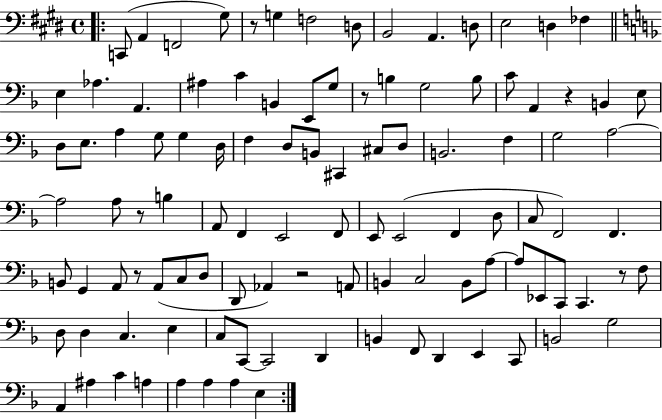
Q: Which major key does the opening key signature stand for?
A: E major